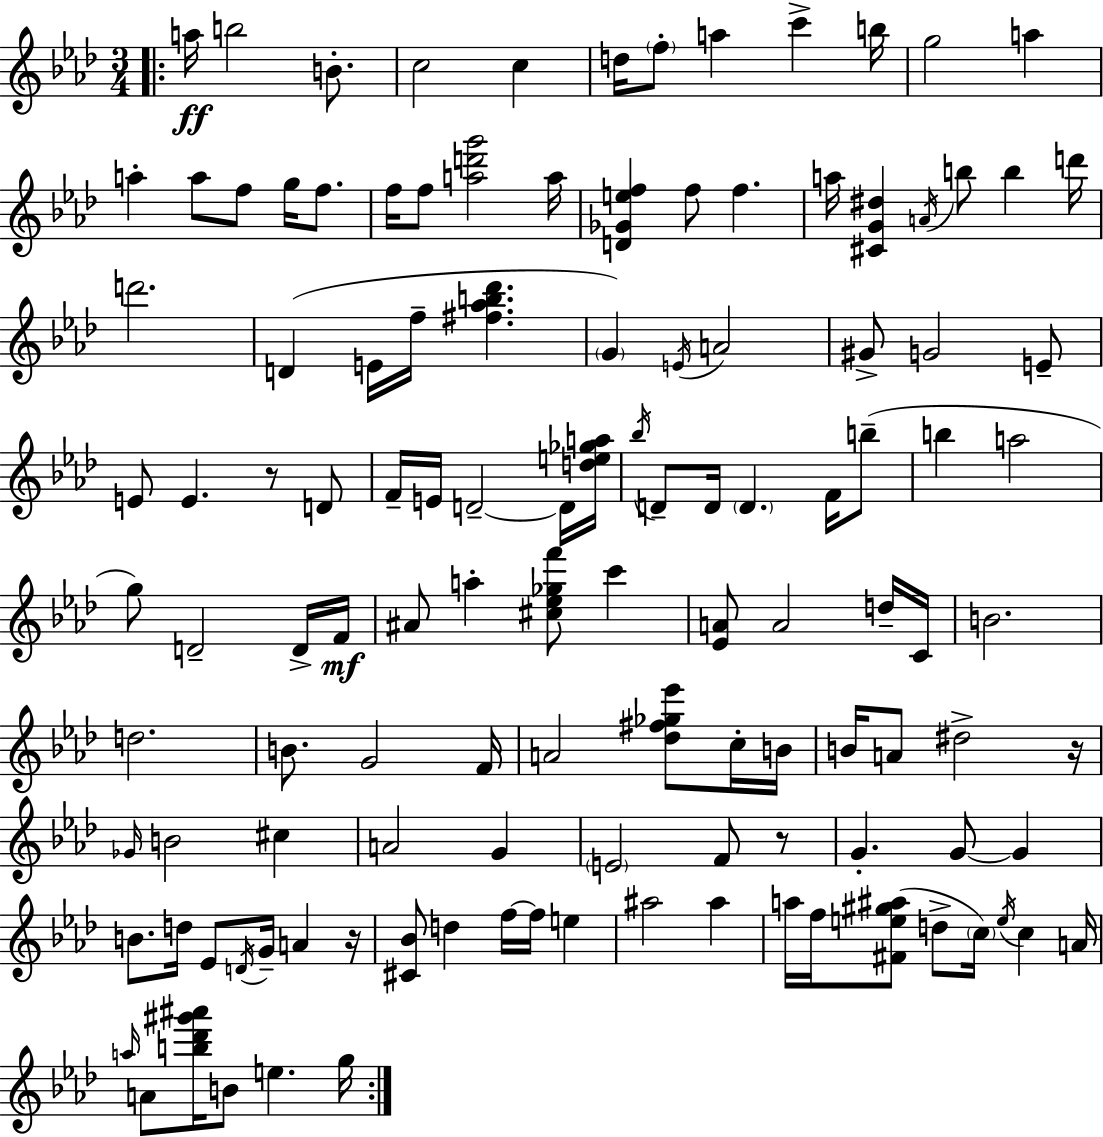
X:1
T:
M:3/4
L:1/8
K:Fm
|: !ff!=a/2 =b4 .=B3/2 | c4 c2 | =d/2 .f =a2 !accent!c'2 =b/2 | g4 =a2 |
.=a2 =a f g/2 f3/2 | f/2 f [=a=d'g']4 =a/2 | [=D_G=ef]2 f f3 | =a/2 [^CG^d]2 {/=A/2} =b =b2 =d'/2 |
=d'6 | (=D2 =E/2 !tenuto!f/2 [^fa=b_d']3 | G2) {/=E/2} =A4 | !accent!^G =G4 !tenuto!=E |
=E =E3 z =D | !tenuto!F/2 =E/2 !tenuto!=D4- =D/2 [=d=e_g=a]/2 | {/b/2} !tenuto!=D =D/2 =D3 F/2 (!tenuto!=b | =b2 =a4 |
g) !tenuto!=D4 !accent!=D/2 !mf!F/2 | ^A .=a2 [^ce_gf'] =c'2 | [E=A] =A4 !tenuto!=d/2 C/2 | =B6 |
=d6 | =B3/2 G4 F/2 | =A4 [d^f_ge'] .c/2 =B/2 | =B/2 =A !accent!^d4 z/2 |
{_G/2} =B4 ^c2 | =A4 G2 | =E4 F z | .G3 G- G2 |
=B3/2 =d/2 E {/=D/2} !tenuto!G/2 =A2 z/2 | [^CB] =d2 f/2- f/2 =e2 | ^a4 ^a2 | =a/2 f/2 ([^F=e^g^a] !accent!=d c/2) {/=e/2} c2 =A/2 |
{=a/2} =A [=bd'^g'^a']/2 =B =e3 =g/2 :|